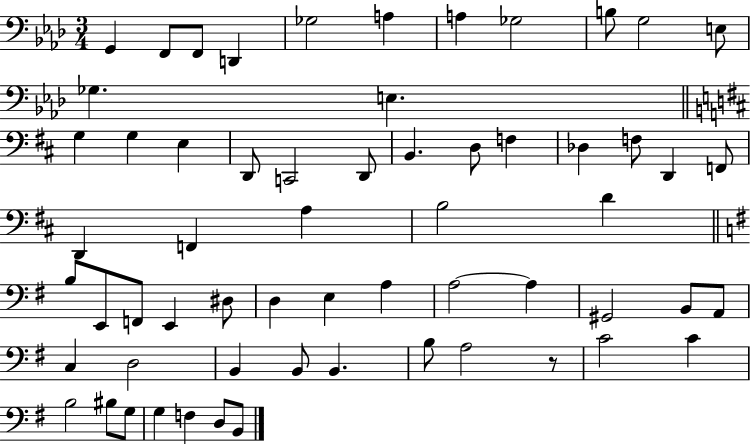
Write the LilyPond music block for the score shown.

{
  \clef bass
  \numericTimeSignature
  \time 3/4
  \key aes \major
  g,4 f,8 f,8 d,4 | ges2 a4 | a4 ges2 | b8 g2 e8 | \break ges4. e4. | \bar "||" \break \key d \major g4 g4 e4 | d,8 c,2 d,8 | b,4. d8 f4 | des4 f8 d,4 f,8 | \break d,4 f,4 a4 | b2 d'4 | \bar "||" \break \key e \minor b8 e,8 f,8 e,4 dis8 | d4 e4 a4 | a2~ a4 | gis,2 b,8 a,8 | \break c4 d2 | b,4 b,8 b,4. | b8 a2 r8 | c'2 c'4 | \break b2 bis8 g8 | g4 f4 d8 b,8 | \bar "|."
}